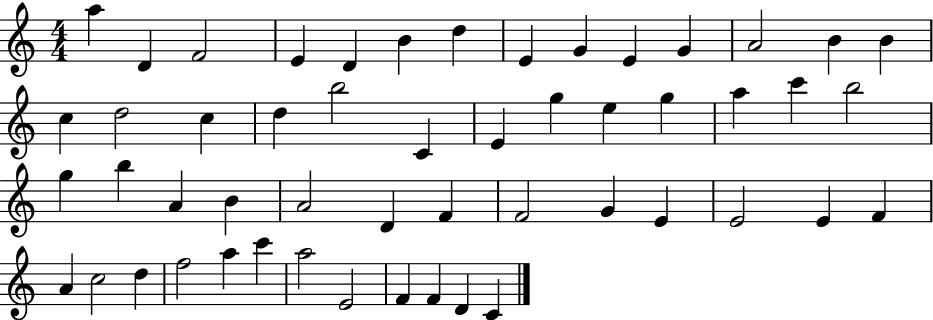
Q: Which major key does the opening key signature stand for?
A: C major